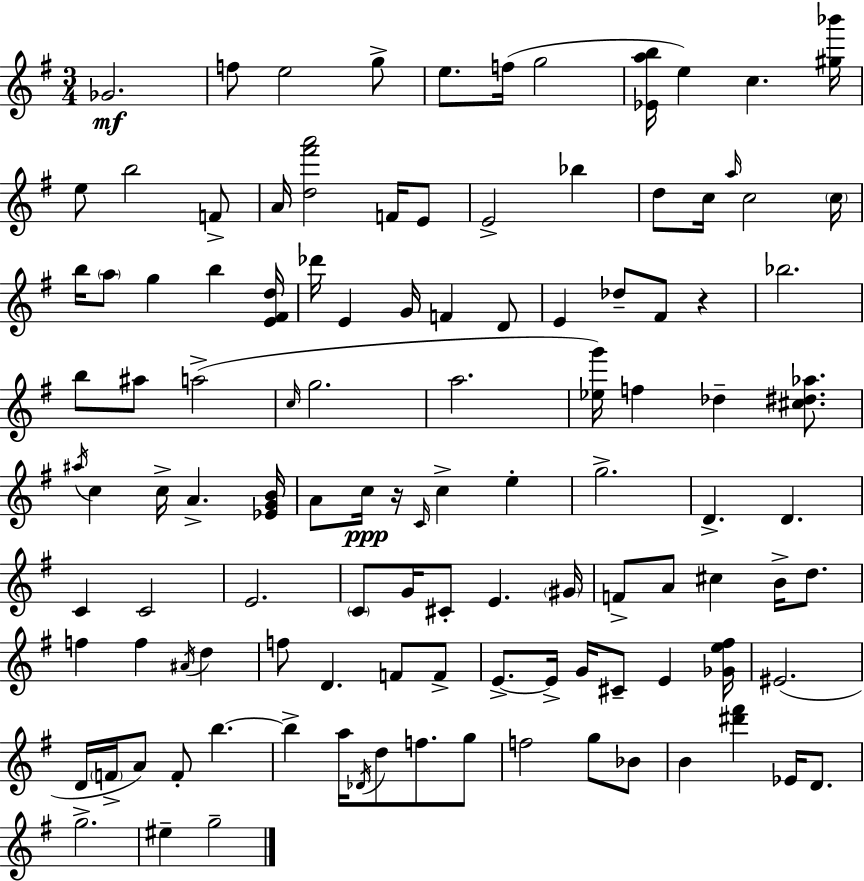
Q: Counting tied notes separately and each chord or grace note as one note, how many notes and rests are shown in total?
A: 113